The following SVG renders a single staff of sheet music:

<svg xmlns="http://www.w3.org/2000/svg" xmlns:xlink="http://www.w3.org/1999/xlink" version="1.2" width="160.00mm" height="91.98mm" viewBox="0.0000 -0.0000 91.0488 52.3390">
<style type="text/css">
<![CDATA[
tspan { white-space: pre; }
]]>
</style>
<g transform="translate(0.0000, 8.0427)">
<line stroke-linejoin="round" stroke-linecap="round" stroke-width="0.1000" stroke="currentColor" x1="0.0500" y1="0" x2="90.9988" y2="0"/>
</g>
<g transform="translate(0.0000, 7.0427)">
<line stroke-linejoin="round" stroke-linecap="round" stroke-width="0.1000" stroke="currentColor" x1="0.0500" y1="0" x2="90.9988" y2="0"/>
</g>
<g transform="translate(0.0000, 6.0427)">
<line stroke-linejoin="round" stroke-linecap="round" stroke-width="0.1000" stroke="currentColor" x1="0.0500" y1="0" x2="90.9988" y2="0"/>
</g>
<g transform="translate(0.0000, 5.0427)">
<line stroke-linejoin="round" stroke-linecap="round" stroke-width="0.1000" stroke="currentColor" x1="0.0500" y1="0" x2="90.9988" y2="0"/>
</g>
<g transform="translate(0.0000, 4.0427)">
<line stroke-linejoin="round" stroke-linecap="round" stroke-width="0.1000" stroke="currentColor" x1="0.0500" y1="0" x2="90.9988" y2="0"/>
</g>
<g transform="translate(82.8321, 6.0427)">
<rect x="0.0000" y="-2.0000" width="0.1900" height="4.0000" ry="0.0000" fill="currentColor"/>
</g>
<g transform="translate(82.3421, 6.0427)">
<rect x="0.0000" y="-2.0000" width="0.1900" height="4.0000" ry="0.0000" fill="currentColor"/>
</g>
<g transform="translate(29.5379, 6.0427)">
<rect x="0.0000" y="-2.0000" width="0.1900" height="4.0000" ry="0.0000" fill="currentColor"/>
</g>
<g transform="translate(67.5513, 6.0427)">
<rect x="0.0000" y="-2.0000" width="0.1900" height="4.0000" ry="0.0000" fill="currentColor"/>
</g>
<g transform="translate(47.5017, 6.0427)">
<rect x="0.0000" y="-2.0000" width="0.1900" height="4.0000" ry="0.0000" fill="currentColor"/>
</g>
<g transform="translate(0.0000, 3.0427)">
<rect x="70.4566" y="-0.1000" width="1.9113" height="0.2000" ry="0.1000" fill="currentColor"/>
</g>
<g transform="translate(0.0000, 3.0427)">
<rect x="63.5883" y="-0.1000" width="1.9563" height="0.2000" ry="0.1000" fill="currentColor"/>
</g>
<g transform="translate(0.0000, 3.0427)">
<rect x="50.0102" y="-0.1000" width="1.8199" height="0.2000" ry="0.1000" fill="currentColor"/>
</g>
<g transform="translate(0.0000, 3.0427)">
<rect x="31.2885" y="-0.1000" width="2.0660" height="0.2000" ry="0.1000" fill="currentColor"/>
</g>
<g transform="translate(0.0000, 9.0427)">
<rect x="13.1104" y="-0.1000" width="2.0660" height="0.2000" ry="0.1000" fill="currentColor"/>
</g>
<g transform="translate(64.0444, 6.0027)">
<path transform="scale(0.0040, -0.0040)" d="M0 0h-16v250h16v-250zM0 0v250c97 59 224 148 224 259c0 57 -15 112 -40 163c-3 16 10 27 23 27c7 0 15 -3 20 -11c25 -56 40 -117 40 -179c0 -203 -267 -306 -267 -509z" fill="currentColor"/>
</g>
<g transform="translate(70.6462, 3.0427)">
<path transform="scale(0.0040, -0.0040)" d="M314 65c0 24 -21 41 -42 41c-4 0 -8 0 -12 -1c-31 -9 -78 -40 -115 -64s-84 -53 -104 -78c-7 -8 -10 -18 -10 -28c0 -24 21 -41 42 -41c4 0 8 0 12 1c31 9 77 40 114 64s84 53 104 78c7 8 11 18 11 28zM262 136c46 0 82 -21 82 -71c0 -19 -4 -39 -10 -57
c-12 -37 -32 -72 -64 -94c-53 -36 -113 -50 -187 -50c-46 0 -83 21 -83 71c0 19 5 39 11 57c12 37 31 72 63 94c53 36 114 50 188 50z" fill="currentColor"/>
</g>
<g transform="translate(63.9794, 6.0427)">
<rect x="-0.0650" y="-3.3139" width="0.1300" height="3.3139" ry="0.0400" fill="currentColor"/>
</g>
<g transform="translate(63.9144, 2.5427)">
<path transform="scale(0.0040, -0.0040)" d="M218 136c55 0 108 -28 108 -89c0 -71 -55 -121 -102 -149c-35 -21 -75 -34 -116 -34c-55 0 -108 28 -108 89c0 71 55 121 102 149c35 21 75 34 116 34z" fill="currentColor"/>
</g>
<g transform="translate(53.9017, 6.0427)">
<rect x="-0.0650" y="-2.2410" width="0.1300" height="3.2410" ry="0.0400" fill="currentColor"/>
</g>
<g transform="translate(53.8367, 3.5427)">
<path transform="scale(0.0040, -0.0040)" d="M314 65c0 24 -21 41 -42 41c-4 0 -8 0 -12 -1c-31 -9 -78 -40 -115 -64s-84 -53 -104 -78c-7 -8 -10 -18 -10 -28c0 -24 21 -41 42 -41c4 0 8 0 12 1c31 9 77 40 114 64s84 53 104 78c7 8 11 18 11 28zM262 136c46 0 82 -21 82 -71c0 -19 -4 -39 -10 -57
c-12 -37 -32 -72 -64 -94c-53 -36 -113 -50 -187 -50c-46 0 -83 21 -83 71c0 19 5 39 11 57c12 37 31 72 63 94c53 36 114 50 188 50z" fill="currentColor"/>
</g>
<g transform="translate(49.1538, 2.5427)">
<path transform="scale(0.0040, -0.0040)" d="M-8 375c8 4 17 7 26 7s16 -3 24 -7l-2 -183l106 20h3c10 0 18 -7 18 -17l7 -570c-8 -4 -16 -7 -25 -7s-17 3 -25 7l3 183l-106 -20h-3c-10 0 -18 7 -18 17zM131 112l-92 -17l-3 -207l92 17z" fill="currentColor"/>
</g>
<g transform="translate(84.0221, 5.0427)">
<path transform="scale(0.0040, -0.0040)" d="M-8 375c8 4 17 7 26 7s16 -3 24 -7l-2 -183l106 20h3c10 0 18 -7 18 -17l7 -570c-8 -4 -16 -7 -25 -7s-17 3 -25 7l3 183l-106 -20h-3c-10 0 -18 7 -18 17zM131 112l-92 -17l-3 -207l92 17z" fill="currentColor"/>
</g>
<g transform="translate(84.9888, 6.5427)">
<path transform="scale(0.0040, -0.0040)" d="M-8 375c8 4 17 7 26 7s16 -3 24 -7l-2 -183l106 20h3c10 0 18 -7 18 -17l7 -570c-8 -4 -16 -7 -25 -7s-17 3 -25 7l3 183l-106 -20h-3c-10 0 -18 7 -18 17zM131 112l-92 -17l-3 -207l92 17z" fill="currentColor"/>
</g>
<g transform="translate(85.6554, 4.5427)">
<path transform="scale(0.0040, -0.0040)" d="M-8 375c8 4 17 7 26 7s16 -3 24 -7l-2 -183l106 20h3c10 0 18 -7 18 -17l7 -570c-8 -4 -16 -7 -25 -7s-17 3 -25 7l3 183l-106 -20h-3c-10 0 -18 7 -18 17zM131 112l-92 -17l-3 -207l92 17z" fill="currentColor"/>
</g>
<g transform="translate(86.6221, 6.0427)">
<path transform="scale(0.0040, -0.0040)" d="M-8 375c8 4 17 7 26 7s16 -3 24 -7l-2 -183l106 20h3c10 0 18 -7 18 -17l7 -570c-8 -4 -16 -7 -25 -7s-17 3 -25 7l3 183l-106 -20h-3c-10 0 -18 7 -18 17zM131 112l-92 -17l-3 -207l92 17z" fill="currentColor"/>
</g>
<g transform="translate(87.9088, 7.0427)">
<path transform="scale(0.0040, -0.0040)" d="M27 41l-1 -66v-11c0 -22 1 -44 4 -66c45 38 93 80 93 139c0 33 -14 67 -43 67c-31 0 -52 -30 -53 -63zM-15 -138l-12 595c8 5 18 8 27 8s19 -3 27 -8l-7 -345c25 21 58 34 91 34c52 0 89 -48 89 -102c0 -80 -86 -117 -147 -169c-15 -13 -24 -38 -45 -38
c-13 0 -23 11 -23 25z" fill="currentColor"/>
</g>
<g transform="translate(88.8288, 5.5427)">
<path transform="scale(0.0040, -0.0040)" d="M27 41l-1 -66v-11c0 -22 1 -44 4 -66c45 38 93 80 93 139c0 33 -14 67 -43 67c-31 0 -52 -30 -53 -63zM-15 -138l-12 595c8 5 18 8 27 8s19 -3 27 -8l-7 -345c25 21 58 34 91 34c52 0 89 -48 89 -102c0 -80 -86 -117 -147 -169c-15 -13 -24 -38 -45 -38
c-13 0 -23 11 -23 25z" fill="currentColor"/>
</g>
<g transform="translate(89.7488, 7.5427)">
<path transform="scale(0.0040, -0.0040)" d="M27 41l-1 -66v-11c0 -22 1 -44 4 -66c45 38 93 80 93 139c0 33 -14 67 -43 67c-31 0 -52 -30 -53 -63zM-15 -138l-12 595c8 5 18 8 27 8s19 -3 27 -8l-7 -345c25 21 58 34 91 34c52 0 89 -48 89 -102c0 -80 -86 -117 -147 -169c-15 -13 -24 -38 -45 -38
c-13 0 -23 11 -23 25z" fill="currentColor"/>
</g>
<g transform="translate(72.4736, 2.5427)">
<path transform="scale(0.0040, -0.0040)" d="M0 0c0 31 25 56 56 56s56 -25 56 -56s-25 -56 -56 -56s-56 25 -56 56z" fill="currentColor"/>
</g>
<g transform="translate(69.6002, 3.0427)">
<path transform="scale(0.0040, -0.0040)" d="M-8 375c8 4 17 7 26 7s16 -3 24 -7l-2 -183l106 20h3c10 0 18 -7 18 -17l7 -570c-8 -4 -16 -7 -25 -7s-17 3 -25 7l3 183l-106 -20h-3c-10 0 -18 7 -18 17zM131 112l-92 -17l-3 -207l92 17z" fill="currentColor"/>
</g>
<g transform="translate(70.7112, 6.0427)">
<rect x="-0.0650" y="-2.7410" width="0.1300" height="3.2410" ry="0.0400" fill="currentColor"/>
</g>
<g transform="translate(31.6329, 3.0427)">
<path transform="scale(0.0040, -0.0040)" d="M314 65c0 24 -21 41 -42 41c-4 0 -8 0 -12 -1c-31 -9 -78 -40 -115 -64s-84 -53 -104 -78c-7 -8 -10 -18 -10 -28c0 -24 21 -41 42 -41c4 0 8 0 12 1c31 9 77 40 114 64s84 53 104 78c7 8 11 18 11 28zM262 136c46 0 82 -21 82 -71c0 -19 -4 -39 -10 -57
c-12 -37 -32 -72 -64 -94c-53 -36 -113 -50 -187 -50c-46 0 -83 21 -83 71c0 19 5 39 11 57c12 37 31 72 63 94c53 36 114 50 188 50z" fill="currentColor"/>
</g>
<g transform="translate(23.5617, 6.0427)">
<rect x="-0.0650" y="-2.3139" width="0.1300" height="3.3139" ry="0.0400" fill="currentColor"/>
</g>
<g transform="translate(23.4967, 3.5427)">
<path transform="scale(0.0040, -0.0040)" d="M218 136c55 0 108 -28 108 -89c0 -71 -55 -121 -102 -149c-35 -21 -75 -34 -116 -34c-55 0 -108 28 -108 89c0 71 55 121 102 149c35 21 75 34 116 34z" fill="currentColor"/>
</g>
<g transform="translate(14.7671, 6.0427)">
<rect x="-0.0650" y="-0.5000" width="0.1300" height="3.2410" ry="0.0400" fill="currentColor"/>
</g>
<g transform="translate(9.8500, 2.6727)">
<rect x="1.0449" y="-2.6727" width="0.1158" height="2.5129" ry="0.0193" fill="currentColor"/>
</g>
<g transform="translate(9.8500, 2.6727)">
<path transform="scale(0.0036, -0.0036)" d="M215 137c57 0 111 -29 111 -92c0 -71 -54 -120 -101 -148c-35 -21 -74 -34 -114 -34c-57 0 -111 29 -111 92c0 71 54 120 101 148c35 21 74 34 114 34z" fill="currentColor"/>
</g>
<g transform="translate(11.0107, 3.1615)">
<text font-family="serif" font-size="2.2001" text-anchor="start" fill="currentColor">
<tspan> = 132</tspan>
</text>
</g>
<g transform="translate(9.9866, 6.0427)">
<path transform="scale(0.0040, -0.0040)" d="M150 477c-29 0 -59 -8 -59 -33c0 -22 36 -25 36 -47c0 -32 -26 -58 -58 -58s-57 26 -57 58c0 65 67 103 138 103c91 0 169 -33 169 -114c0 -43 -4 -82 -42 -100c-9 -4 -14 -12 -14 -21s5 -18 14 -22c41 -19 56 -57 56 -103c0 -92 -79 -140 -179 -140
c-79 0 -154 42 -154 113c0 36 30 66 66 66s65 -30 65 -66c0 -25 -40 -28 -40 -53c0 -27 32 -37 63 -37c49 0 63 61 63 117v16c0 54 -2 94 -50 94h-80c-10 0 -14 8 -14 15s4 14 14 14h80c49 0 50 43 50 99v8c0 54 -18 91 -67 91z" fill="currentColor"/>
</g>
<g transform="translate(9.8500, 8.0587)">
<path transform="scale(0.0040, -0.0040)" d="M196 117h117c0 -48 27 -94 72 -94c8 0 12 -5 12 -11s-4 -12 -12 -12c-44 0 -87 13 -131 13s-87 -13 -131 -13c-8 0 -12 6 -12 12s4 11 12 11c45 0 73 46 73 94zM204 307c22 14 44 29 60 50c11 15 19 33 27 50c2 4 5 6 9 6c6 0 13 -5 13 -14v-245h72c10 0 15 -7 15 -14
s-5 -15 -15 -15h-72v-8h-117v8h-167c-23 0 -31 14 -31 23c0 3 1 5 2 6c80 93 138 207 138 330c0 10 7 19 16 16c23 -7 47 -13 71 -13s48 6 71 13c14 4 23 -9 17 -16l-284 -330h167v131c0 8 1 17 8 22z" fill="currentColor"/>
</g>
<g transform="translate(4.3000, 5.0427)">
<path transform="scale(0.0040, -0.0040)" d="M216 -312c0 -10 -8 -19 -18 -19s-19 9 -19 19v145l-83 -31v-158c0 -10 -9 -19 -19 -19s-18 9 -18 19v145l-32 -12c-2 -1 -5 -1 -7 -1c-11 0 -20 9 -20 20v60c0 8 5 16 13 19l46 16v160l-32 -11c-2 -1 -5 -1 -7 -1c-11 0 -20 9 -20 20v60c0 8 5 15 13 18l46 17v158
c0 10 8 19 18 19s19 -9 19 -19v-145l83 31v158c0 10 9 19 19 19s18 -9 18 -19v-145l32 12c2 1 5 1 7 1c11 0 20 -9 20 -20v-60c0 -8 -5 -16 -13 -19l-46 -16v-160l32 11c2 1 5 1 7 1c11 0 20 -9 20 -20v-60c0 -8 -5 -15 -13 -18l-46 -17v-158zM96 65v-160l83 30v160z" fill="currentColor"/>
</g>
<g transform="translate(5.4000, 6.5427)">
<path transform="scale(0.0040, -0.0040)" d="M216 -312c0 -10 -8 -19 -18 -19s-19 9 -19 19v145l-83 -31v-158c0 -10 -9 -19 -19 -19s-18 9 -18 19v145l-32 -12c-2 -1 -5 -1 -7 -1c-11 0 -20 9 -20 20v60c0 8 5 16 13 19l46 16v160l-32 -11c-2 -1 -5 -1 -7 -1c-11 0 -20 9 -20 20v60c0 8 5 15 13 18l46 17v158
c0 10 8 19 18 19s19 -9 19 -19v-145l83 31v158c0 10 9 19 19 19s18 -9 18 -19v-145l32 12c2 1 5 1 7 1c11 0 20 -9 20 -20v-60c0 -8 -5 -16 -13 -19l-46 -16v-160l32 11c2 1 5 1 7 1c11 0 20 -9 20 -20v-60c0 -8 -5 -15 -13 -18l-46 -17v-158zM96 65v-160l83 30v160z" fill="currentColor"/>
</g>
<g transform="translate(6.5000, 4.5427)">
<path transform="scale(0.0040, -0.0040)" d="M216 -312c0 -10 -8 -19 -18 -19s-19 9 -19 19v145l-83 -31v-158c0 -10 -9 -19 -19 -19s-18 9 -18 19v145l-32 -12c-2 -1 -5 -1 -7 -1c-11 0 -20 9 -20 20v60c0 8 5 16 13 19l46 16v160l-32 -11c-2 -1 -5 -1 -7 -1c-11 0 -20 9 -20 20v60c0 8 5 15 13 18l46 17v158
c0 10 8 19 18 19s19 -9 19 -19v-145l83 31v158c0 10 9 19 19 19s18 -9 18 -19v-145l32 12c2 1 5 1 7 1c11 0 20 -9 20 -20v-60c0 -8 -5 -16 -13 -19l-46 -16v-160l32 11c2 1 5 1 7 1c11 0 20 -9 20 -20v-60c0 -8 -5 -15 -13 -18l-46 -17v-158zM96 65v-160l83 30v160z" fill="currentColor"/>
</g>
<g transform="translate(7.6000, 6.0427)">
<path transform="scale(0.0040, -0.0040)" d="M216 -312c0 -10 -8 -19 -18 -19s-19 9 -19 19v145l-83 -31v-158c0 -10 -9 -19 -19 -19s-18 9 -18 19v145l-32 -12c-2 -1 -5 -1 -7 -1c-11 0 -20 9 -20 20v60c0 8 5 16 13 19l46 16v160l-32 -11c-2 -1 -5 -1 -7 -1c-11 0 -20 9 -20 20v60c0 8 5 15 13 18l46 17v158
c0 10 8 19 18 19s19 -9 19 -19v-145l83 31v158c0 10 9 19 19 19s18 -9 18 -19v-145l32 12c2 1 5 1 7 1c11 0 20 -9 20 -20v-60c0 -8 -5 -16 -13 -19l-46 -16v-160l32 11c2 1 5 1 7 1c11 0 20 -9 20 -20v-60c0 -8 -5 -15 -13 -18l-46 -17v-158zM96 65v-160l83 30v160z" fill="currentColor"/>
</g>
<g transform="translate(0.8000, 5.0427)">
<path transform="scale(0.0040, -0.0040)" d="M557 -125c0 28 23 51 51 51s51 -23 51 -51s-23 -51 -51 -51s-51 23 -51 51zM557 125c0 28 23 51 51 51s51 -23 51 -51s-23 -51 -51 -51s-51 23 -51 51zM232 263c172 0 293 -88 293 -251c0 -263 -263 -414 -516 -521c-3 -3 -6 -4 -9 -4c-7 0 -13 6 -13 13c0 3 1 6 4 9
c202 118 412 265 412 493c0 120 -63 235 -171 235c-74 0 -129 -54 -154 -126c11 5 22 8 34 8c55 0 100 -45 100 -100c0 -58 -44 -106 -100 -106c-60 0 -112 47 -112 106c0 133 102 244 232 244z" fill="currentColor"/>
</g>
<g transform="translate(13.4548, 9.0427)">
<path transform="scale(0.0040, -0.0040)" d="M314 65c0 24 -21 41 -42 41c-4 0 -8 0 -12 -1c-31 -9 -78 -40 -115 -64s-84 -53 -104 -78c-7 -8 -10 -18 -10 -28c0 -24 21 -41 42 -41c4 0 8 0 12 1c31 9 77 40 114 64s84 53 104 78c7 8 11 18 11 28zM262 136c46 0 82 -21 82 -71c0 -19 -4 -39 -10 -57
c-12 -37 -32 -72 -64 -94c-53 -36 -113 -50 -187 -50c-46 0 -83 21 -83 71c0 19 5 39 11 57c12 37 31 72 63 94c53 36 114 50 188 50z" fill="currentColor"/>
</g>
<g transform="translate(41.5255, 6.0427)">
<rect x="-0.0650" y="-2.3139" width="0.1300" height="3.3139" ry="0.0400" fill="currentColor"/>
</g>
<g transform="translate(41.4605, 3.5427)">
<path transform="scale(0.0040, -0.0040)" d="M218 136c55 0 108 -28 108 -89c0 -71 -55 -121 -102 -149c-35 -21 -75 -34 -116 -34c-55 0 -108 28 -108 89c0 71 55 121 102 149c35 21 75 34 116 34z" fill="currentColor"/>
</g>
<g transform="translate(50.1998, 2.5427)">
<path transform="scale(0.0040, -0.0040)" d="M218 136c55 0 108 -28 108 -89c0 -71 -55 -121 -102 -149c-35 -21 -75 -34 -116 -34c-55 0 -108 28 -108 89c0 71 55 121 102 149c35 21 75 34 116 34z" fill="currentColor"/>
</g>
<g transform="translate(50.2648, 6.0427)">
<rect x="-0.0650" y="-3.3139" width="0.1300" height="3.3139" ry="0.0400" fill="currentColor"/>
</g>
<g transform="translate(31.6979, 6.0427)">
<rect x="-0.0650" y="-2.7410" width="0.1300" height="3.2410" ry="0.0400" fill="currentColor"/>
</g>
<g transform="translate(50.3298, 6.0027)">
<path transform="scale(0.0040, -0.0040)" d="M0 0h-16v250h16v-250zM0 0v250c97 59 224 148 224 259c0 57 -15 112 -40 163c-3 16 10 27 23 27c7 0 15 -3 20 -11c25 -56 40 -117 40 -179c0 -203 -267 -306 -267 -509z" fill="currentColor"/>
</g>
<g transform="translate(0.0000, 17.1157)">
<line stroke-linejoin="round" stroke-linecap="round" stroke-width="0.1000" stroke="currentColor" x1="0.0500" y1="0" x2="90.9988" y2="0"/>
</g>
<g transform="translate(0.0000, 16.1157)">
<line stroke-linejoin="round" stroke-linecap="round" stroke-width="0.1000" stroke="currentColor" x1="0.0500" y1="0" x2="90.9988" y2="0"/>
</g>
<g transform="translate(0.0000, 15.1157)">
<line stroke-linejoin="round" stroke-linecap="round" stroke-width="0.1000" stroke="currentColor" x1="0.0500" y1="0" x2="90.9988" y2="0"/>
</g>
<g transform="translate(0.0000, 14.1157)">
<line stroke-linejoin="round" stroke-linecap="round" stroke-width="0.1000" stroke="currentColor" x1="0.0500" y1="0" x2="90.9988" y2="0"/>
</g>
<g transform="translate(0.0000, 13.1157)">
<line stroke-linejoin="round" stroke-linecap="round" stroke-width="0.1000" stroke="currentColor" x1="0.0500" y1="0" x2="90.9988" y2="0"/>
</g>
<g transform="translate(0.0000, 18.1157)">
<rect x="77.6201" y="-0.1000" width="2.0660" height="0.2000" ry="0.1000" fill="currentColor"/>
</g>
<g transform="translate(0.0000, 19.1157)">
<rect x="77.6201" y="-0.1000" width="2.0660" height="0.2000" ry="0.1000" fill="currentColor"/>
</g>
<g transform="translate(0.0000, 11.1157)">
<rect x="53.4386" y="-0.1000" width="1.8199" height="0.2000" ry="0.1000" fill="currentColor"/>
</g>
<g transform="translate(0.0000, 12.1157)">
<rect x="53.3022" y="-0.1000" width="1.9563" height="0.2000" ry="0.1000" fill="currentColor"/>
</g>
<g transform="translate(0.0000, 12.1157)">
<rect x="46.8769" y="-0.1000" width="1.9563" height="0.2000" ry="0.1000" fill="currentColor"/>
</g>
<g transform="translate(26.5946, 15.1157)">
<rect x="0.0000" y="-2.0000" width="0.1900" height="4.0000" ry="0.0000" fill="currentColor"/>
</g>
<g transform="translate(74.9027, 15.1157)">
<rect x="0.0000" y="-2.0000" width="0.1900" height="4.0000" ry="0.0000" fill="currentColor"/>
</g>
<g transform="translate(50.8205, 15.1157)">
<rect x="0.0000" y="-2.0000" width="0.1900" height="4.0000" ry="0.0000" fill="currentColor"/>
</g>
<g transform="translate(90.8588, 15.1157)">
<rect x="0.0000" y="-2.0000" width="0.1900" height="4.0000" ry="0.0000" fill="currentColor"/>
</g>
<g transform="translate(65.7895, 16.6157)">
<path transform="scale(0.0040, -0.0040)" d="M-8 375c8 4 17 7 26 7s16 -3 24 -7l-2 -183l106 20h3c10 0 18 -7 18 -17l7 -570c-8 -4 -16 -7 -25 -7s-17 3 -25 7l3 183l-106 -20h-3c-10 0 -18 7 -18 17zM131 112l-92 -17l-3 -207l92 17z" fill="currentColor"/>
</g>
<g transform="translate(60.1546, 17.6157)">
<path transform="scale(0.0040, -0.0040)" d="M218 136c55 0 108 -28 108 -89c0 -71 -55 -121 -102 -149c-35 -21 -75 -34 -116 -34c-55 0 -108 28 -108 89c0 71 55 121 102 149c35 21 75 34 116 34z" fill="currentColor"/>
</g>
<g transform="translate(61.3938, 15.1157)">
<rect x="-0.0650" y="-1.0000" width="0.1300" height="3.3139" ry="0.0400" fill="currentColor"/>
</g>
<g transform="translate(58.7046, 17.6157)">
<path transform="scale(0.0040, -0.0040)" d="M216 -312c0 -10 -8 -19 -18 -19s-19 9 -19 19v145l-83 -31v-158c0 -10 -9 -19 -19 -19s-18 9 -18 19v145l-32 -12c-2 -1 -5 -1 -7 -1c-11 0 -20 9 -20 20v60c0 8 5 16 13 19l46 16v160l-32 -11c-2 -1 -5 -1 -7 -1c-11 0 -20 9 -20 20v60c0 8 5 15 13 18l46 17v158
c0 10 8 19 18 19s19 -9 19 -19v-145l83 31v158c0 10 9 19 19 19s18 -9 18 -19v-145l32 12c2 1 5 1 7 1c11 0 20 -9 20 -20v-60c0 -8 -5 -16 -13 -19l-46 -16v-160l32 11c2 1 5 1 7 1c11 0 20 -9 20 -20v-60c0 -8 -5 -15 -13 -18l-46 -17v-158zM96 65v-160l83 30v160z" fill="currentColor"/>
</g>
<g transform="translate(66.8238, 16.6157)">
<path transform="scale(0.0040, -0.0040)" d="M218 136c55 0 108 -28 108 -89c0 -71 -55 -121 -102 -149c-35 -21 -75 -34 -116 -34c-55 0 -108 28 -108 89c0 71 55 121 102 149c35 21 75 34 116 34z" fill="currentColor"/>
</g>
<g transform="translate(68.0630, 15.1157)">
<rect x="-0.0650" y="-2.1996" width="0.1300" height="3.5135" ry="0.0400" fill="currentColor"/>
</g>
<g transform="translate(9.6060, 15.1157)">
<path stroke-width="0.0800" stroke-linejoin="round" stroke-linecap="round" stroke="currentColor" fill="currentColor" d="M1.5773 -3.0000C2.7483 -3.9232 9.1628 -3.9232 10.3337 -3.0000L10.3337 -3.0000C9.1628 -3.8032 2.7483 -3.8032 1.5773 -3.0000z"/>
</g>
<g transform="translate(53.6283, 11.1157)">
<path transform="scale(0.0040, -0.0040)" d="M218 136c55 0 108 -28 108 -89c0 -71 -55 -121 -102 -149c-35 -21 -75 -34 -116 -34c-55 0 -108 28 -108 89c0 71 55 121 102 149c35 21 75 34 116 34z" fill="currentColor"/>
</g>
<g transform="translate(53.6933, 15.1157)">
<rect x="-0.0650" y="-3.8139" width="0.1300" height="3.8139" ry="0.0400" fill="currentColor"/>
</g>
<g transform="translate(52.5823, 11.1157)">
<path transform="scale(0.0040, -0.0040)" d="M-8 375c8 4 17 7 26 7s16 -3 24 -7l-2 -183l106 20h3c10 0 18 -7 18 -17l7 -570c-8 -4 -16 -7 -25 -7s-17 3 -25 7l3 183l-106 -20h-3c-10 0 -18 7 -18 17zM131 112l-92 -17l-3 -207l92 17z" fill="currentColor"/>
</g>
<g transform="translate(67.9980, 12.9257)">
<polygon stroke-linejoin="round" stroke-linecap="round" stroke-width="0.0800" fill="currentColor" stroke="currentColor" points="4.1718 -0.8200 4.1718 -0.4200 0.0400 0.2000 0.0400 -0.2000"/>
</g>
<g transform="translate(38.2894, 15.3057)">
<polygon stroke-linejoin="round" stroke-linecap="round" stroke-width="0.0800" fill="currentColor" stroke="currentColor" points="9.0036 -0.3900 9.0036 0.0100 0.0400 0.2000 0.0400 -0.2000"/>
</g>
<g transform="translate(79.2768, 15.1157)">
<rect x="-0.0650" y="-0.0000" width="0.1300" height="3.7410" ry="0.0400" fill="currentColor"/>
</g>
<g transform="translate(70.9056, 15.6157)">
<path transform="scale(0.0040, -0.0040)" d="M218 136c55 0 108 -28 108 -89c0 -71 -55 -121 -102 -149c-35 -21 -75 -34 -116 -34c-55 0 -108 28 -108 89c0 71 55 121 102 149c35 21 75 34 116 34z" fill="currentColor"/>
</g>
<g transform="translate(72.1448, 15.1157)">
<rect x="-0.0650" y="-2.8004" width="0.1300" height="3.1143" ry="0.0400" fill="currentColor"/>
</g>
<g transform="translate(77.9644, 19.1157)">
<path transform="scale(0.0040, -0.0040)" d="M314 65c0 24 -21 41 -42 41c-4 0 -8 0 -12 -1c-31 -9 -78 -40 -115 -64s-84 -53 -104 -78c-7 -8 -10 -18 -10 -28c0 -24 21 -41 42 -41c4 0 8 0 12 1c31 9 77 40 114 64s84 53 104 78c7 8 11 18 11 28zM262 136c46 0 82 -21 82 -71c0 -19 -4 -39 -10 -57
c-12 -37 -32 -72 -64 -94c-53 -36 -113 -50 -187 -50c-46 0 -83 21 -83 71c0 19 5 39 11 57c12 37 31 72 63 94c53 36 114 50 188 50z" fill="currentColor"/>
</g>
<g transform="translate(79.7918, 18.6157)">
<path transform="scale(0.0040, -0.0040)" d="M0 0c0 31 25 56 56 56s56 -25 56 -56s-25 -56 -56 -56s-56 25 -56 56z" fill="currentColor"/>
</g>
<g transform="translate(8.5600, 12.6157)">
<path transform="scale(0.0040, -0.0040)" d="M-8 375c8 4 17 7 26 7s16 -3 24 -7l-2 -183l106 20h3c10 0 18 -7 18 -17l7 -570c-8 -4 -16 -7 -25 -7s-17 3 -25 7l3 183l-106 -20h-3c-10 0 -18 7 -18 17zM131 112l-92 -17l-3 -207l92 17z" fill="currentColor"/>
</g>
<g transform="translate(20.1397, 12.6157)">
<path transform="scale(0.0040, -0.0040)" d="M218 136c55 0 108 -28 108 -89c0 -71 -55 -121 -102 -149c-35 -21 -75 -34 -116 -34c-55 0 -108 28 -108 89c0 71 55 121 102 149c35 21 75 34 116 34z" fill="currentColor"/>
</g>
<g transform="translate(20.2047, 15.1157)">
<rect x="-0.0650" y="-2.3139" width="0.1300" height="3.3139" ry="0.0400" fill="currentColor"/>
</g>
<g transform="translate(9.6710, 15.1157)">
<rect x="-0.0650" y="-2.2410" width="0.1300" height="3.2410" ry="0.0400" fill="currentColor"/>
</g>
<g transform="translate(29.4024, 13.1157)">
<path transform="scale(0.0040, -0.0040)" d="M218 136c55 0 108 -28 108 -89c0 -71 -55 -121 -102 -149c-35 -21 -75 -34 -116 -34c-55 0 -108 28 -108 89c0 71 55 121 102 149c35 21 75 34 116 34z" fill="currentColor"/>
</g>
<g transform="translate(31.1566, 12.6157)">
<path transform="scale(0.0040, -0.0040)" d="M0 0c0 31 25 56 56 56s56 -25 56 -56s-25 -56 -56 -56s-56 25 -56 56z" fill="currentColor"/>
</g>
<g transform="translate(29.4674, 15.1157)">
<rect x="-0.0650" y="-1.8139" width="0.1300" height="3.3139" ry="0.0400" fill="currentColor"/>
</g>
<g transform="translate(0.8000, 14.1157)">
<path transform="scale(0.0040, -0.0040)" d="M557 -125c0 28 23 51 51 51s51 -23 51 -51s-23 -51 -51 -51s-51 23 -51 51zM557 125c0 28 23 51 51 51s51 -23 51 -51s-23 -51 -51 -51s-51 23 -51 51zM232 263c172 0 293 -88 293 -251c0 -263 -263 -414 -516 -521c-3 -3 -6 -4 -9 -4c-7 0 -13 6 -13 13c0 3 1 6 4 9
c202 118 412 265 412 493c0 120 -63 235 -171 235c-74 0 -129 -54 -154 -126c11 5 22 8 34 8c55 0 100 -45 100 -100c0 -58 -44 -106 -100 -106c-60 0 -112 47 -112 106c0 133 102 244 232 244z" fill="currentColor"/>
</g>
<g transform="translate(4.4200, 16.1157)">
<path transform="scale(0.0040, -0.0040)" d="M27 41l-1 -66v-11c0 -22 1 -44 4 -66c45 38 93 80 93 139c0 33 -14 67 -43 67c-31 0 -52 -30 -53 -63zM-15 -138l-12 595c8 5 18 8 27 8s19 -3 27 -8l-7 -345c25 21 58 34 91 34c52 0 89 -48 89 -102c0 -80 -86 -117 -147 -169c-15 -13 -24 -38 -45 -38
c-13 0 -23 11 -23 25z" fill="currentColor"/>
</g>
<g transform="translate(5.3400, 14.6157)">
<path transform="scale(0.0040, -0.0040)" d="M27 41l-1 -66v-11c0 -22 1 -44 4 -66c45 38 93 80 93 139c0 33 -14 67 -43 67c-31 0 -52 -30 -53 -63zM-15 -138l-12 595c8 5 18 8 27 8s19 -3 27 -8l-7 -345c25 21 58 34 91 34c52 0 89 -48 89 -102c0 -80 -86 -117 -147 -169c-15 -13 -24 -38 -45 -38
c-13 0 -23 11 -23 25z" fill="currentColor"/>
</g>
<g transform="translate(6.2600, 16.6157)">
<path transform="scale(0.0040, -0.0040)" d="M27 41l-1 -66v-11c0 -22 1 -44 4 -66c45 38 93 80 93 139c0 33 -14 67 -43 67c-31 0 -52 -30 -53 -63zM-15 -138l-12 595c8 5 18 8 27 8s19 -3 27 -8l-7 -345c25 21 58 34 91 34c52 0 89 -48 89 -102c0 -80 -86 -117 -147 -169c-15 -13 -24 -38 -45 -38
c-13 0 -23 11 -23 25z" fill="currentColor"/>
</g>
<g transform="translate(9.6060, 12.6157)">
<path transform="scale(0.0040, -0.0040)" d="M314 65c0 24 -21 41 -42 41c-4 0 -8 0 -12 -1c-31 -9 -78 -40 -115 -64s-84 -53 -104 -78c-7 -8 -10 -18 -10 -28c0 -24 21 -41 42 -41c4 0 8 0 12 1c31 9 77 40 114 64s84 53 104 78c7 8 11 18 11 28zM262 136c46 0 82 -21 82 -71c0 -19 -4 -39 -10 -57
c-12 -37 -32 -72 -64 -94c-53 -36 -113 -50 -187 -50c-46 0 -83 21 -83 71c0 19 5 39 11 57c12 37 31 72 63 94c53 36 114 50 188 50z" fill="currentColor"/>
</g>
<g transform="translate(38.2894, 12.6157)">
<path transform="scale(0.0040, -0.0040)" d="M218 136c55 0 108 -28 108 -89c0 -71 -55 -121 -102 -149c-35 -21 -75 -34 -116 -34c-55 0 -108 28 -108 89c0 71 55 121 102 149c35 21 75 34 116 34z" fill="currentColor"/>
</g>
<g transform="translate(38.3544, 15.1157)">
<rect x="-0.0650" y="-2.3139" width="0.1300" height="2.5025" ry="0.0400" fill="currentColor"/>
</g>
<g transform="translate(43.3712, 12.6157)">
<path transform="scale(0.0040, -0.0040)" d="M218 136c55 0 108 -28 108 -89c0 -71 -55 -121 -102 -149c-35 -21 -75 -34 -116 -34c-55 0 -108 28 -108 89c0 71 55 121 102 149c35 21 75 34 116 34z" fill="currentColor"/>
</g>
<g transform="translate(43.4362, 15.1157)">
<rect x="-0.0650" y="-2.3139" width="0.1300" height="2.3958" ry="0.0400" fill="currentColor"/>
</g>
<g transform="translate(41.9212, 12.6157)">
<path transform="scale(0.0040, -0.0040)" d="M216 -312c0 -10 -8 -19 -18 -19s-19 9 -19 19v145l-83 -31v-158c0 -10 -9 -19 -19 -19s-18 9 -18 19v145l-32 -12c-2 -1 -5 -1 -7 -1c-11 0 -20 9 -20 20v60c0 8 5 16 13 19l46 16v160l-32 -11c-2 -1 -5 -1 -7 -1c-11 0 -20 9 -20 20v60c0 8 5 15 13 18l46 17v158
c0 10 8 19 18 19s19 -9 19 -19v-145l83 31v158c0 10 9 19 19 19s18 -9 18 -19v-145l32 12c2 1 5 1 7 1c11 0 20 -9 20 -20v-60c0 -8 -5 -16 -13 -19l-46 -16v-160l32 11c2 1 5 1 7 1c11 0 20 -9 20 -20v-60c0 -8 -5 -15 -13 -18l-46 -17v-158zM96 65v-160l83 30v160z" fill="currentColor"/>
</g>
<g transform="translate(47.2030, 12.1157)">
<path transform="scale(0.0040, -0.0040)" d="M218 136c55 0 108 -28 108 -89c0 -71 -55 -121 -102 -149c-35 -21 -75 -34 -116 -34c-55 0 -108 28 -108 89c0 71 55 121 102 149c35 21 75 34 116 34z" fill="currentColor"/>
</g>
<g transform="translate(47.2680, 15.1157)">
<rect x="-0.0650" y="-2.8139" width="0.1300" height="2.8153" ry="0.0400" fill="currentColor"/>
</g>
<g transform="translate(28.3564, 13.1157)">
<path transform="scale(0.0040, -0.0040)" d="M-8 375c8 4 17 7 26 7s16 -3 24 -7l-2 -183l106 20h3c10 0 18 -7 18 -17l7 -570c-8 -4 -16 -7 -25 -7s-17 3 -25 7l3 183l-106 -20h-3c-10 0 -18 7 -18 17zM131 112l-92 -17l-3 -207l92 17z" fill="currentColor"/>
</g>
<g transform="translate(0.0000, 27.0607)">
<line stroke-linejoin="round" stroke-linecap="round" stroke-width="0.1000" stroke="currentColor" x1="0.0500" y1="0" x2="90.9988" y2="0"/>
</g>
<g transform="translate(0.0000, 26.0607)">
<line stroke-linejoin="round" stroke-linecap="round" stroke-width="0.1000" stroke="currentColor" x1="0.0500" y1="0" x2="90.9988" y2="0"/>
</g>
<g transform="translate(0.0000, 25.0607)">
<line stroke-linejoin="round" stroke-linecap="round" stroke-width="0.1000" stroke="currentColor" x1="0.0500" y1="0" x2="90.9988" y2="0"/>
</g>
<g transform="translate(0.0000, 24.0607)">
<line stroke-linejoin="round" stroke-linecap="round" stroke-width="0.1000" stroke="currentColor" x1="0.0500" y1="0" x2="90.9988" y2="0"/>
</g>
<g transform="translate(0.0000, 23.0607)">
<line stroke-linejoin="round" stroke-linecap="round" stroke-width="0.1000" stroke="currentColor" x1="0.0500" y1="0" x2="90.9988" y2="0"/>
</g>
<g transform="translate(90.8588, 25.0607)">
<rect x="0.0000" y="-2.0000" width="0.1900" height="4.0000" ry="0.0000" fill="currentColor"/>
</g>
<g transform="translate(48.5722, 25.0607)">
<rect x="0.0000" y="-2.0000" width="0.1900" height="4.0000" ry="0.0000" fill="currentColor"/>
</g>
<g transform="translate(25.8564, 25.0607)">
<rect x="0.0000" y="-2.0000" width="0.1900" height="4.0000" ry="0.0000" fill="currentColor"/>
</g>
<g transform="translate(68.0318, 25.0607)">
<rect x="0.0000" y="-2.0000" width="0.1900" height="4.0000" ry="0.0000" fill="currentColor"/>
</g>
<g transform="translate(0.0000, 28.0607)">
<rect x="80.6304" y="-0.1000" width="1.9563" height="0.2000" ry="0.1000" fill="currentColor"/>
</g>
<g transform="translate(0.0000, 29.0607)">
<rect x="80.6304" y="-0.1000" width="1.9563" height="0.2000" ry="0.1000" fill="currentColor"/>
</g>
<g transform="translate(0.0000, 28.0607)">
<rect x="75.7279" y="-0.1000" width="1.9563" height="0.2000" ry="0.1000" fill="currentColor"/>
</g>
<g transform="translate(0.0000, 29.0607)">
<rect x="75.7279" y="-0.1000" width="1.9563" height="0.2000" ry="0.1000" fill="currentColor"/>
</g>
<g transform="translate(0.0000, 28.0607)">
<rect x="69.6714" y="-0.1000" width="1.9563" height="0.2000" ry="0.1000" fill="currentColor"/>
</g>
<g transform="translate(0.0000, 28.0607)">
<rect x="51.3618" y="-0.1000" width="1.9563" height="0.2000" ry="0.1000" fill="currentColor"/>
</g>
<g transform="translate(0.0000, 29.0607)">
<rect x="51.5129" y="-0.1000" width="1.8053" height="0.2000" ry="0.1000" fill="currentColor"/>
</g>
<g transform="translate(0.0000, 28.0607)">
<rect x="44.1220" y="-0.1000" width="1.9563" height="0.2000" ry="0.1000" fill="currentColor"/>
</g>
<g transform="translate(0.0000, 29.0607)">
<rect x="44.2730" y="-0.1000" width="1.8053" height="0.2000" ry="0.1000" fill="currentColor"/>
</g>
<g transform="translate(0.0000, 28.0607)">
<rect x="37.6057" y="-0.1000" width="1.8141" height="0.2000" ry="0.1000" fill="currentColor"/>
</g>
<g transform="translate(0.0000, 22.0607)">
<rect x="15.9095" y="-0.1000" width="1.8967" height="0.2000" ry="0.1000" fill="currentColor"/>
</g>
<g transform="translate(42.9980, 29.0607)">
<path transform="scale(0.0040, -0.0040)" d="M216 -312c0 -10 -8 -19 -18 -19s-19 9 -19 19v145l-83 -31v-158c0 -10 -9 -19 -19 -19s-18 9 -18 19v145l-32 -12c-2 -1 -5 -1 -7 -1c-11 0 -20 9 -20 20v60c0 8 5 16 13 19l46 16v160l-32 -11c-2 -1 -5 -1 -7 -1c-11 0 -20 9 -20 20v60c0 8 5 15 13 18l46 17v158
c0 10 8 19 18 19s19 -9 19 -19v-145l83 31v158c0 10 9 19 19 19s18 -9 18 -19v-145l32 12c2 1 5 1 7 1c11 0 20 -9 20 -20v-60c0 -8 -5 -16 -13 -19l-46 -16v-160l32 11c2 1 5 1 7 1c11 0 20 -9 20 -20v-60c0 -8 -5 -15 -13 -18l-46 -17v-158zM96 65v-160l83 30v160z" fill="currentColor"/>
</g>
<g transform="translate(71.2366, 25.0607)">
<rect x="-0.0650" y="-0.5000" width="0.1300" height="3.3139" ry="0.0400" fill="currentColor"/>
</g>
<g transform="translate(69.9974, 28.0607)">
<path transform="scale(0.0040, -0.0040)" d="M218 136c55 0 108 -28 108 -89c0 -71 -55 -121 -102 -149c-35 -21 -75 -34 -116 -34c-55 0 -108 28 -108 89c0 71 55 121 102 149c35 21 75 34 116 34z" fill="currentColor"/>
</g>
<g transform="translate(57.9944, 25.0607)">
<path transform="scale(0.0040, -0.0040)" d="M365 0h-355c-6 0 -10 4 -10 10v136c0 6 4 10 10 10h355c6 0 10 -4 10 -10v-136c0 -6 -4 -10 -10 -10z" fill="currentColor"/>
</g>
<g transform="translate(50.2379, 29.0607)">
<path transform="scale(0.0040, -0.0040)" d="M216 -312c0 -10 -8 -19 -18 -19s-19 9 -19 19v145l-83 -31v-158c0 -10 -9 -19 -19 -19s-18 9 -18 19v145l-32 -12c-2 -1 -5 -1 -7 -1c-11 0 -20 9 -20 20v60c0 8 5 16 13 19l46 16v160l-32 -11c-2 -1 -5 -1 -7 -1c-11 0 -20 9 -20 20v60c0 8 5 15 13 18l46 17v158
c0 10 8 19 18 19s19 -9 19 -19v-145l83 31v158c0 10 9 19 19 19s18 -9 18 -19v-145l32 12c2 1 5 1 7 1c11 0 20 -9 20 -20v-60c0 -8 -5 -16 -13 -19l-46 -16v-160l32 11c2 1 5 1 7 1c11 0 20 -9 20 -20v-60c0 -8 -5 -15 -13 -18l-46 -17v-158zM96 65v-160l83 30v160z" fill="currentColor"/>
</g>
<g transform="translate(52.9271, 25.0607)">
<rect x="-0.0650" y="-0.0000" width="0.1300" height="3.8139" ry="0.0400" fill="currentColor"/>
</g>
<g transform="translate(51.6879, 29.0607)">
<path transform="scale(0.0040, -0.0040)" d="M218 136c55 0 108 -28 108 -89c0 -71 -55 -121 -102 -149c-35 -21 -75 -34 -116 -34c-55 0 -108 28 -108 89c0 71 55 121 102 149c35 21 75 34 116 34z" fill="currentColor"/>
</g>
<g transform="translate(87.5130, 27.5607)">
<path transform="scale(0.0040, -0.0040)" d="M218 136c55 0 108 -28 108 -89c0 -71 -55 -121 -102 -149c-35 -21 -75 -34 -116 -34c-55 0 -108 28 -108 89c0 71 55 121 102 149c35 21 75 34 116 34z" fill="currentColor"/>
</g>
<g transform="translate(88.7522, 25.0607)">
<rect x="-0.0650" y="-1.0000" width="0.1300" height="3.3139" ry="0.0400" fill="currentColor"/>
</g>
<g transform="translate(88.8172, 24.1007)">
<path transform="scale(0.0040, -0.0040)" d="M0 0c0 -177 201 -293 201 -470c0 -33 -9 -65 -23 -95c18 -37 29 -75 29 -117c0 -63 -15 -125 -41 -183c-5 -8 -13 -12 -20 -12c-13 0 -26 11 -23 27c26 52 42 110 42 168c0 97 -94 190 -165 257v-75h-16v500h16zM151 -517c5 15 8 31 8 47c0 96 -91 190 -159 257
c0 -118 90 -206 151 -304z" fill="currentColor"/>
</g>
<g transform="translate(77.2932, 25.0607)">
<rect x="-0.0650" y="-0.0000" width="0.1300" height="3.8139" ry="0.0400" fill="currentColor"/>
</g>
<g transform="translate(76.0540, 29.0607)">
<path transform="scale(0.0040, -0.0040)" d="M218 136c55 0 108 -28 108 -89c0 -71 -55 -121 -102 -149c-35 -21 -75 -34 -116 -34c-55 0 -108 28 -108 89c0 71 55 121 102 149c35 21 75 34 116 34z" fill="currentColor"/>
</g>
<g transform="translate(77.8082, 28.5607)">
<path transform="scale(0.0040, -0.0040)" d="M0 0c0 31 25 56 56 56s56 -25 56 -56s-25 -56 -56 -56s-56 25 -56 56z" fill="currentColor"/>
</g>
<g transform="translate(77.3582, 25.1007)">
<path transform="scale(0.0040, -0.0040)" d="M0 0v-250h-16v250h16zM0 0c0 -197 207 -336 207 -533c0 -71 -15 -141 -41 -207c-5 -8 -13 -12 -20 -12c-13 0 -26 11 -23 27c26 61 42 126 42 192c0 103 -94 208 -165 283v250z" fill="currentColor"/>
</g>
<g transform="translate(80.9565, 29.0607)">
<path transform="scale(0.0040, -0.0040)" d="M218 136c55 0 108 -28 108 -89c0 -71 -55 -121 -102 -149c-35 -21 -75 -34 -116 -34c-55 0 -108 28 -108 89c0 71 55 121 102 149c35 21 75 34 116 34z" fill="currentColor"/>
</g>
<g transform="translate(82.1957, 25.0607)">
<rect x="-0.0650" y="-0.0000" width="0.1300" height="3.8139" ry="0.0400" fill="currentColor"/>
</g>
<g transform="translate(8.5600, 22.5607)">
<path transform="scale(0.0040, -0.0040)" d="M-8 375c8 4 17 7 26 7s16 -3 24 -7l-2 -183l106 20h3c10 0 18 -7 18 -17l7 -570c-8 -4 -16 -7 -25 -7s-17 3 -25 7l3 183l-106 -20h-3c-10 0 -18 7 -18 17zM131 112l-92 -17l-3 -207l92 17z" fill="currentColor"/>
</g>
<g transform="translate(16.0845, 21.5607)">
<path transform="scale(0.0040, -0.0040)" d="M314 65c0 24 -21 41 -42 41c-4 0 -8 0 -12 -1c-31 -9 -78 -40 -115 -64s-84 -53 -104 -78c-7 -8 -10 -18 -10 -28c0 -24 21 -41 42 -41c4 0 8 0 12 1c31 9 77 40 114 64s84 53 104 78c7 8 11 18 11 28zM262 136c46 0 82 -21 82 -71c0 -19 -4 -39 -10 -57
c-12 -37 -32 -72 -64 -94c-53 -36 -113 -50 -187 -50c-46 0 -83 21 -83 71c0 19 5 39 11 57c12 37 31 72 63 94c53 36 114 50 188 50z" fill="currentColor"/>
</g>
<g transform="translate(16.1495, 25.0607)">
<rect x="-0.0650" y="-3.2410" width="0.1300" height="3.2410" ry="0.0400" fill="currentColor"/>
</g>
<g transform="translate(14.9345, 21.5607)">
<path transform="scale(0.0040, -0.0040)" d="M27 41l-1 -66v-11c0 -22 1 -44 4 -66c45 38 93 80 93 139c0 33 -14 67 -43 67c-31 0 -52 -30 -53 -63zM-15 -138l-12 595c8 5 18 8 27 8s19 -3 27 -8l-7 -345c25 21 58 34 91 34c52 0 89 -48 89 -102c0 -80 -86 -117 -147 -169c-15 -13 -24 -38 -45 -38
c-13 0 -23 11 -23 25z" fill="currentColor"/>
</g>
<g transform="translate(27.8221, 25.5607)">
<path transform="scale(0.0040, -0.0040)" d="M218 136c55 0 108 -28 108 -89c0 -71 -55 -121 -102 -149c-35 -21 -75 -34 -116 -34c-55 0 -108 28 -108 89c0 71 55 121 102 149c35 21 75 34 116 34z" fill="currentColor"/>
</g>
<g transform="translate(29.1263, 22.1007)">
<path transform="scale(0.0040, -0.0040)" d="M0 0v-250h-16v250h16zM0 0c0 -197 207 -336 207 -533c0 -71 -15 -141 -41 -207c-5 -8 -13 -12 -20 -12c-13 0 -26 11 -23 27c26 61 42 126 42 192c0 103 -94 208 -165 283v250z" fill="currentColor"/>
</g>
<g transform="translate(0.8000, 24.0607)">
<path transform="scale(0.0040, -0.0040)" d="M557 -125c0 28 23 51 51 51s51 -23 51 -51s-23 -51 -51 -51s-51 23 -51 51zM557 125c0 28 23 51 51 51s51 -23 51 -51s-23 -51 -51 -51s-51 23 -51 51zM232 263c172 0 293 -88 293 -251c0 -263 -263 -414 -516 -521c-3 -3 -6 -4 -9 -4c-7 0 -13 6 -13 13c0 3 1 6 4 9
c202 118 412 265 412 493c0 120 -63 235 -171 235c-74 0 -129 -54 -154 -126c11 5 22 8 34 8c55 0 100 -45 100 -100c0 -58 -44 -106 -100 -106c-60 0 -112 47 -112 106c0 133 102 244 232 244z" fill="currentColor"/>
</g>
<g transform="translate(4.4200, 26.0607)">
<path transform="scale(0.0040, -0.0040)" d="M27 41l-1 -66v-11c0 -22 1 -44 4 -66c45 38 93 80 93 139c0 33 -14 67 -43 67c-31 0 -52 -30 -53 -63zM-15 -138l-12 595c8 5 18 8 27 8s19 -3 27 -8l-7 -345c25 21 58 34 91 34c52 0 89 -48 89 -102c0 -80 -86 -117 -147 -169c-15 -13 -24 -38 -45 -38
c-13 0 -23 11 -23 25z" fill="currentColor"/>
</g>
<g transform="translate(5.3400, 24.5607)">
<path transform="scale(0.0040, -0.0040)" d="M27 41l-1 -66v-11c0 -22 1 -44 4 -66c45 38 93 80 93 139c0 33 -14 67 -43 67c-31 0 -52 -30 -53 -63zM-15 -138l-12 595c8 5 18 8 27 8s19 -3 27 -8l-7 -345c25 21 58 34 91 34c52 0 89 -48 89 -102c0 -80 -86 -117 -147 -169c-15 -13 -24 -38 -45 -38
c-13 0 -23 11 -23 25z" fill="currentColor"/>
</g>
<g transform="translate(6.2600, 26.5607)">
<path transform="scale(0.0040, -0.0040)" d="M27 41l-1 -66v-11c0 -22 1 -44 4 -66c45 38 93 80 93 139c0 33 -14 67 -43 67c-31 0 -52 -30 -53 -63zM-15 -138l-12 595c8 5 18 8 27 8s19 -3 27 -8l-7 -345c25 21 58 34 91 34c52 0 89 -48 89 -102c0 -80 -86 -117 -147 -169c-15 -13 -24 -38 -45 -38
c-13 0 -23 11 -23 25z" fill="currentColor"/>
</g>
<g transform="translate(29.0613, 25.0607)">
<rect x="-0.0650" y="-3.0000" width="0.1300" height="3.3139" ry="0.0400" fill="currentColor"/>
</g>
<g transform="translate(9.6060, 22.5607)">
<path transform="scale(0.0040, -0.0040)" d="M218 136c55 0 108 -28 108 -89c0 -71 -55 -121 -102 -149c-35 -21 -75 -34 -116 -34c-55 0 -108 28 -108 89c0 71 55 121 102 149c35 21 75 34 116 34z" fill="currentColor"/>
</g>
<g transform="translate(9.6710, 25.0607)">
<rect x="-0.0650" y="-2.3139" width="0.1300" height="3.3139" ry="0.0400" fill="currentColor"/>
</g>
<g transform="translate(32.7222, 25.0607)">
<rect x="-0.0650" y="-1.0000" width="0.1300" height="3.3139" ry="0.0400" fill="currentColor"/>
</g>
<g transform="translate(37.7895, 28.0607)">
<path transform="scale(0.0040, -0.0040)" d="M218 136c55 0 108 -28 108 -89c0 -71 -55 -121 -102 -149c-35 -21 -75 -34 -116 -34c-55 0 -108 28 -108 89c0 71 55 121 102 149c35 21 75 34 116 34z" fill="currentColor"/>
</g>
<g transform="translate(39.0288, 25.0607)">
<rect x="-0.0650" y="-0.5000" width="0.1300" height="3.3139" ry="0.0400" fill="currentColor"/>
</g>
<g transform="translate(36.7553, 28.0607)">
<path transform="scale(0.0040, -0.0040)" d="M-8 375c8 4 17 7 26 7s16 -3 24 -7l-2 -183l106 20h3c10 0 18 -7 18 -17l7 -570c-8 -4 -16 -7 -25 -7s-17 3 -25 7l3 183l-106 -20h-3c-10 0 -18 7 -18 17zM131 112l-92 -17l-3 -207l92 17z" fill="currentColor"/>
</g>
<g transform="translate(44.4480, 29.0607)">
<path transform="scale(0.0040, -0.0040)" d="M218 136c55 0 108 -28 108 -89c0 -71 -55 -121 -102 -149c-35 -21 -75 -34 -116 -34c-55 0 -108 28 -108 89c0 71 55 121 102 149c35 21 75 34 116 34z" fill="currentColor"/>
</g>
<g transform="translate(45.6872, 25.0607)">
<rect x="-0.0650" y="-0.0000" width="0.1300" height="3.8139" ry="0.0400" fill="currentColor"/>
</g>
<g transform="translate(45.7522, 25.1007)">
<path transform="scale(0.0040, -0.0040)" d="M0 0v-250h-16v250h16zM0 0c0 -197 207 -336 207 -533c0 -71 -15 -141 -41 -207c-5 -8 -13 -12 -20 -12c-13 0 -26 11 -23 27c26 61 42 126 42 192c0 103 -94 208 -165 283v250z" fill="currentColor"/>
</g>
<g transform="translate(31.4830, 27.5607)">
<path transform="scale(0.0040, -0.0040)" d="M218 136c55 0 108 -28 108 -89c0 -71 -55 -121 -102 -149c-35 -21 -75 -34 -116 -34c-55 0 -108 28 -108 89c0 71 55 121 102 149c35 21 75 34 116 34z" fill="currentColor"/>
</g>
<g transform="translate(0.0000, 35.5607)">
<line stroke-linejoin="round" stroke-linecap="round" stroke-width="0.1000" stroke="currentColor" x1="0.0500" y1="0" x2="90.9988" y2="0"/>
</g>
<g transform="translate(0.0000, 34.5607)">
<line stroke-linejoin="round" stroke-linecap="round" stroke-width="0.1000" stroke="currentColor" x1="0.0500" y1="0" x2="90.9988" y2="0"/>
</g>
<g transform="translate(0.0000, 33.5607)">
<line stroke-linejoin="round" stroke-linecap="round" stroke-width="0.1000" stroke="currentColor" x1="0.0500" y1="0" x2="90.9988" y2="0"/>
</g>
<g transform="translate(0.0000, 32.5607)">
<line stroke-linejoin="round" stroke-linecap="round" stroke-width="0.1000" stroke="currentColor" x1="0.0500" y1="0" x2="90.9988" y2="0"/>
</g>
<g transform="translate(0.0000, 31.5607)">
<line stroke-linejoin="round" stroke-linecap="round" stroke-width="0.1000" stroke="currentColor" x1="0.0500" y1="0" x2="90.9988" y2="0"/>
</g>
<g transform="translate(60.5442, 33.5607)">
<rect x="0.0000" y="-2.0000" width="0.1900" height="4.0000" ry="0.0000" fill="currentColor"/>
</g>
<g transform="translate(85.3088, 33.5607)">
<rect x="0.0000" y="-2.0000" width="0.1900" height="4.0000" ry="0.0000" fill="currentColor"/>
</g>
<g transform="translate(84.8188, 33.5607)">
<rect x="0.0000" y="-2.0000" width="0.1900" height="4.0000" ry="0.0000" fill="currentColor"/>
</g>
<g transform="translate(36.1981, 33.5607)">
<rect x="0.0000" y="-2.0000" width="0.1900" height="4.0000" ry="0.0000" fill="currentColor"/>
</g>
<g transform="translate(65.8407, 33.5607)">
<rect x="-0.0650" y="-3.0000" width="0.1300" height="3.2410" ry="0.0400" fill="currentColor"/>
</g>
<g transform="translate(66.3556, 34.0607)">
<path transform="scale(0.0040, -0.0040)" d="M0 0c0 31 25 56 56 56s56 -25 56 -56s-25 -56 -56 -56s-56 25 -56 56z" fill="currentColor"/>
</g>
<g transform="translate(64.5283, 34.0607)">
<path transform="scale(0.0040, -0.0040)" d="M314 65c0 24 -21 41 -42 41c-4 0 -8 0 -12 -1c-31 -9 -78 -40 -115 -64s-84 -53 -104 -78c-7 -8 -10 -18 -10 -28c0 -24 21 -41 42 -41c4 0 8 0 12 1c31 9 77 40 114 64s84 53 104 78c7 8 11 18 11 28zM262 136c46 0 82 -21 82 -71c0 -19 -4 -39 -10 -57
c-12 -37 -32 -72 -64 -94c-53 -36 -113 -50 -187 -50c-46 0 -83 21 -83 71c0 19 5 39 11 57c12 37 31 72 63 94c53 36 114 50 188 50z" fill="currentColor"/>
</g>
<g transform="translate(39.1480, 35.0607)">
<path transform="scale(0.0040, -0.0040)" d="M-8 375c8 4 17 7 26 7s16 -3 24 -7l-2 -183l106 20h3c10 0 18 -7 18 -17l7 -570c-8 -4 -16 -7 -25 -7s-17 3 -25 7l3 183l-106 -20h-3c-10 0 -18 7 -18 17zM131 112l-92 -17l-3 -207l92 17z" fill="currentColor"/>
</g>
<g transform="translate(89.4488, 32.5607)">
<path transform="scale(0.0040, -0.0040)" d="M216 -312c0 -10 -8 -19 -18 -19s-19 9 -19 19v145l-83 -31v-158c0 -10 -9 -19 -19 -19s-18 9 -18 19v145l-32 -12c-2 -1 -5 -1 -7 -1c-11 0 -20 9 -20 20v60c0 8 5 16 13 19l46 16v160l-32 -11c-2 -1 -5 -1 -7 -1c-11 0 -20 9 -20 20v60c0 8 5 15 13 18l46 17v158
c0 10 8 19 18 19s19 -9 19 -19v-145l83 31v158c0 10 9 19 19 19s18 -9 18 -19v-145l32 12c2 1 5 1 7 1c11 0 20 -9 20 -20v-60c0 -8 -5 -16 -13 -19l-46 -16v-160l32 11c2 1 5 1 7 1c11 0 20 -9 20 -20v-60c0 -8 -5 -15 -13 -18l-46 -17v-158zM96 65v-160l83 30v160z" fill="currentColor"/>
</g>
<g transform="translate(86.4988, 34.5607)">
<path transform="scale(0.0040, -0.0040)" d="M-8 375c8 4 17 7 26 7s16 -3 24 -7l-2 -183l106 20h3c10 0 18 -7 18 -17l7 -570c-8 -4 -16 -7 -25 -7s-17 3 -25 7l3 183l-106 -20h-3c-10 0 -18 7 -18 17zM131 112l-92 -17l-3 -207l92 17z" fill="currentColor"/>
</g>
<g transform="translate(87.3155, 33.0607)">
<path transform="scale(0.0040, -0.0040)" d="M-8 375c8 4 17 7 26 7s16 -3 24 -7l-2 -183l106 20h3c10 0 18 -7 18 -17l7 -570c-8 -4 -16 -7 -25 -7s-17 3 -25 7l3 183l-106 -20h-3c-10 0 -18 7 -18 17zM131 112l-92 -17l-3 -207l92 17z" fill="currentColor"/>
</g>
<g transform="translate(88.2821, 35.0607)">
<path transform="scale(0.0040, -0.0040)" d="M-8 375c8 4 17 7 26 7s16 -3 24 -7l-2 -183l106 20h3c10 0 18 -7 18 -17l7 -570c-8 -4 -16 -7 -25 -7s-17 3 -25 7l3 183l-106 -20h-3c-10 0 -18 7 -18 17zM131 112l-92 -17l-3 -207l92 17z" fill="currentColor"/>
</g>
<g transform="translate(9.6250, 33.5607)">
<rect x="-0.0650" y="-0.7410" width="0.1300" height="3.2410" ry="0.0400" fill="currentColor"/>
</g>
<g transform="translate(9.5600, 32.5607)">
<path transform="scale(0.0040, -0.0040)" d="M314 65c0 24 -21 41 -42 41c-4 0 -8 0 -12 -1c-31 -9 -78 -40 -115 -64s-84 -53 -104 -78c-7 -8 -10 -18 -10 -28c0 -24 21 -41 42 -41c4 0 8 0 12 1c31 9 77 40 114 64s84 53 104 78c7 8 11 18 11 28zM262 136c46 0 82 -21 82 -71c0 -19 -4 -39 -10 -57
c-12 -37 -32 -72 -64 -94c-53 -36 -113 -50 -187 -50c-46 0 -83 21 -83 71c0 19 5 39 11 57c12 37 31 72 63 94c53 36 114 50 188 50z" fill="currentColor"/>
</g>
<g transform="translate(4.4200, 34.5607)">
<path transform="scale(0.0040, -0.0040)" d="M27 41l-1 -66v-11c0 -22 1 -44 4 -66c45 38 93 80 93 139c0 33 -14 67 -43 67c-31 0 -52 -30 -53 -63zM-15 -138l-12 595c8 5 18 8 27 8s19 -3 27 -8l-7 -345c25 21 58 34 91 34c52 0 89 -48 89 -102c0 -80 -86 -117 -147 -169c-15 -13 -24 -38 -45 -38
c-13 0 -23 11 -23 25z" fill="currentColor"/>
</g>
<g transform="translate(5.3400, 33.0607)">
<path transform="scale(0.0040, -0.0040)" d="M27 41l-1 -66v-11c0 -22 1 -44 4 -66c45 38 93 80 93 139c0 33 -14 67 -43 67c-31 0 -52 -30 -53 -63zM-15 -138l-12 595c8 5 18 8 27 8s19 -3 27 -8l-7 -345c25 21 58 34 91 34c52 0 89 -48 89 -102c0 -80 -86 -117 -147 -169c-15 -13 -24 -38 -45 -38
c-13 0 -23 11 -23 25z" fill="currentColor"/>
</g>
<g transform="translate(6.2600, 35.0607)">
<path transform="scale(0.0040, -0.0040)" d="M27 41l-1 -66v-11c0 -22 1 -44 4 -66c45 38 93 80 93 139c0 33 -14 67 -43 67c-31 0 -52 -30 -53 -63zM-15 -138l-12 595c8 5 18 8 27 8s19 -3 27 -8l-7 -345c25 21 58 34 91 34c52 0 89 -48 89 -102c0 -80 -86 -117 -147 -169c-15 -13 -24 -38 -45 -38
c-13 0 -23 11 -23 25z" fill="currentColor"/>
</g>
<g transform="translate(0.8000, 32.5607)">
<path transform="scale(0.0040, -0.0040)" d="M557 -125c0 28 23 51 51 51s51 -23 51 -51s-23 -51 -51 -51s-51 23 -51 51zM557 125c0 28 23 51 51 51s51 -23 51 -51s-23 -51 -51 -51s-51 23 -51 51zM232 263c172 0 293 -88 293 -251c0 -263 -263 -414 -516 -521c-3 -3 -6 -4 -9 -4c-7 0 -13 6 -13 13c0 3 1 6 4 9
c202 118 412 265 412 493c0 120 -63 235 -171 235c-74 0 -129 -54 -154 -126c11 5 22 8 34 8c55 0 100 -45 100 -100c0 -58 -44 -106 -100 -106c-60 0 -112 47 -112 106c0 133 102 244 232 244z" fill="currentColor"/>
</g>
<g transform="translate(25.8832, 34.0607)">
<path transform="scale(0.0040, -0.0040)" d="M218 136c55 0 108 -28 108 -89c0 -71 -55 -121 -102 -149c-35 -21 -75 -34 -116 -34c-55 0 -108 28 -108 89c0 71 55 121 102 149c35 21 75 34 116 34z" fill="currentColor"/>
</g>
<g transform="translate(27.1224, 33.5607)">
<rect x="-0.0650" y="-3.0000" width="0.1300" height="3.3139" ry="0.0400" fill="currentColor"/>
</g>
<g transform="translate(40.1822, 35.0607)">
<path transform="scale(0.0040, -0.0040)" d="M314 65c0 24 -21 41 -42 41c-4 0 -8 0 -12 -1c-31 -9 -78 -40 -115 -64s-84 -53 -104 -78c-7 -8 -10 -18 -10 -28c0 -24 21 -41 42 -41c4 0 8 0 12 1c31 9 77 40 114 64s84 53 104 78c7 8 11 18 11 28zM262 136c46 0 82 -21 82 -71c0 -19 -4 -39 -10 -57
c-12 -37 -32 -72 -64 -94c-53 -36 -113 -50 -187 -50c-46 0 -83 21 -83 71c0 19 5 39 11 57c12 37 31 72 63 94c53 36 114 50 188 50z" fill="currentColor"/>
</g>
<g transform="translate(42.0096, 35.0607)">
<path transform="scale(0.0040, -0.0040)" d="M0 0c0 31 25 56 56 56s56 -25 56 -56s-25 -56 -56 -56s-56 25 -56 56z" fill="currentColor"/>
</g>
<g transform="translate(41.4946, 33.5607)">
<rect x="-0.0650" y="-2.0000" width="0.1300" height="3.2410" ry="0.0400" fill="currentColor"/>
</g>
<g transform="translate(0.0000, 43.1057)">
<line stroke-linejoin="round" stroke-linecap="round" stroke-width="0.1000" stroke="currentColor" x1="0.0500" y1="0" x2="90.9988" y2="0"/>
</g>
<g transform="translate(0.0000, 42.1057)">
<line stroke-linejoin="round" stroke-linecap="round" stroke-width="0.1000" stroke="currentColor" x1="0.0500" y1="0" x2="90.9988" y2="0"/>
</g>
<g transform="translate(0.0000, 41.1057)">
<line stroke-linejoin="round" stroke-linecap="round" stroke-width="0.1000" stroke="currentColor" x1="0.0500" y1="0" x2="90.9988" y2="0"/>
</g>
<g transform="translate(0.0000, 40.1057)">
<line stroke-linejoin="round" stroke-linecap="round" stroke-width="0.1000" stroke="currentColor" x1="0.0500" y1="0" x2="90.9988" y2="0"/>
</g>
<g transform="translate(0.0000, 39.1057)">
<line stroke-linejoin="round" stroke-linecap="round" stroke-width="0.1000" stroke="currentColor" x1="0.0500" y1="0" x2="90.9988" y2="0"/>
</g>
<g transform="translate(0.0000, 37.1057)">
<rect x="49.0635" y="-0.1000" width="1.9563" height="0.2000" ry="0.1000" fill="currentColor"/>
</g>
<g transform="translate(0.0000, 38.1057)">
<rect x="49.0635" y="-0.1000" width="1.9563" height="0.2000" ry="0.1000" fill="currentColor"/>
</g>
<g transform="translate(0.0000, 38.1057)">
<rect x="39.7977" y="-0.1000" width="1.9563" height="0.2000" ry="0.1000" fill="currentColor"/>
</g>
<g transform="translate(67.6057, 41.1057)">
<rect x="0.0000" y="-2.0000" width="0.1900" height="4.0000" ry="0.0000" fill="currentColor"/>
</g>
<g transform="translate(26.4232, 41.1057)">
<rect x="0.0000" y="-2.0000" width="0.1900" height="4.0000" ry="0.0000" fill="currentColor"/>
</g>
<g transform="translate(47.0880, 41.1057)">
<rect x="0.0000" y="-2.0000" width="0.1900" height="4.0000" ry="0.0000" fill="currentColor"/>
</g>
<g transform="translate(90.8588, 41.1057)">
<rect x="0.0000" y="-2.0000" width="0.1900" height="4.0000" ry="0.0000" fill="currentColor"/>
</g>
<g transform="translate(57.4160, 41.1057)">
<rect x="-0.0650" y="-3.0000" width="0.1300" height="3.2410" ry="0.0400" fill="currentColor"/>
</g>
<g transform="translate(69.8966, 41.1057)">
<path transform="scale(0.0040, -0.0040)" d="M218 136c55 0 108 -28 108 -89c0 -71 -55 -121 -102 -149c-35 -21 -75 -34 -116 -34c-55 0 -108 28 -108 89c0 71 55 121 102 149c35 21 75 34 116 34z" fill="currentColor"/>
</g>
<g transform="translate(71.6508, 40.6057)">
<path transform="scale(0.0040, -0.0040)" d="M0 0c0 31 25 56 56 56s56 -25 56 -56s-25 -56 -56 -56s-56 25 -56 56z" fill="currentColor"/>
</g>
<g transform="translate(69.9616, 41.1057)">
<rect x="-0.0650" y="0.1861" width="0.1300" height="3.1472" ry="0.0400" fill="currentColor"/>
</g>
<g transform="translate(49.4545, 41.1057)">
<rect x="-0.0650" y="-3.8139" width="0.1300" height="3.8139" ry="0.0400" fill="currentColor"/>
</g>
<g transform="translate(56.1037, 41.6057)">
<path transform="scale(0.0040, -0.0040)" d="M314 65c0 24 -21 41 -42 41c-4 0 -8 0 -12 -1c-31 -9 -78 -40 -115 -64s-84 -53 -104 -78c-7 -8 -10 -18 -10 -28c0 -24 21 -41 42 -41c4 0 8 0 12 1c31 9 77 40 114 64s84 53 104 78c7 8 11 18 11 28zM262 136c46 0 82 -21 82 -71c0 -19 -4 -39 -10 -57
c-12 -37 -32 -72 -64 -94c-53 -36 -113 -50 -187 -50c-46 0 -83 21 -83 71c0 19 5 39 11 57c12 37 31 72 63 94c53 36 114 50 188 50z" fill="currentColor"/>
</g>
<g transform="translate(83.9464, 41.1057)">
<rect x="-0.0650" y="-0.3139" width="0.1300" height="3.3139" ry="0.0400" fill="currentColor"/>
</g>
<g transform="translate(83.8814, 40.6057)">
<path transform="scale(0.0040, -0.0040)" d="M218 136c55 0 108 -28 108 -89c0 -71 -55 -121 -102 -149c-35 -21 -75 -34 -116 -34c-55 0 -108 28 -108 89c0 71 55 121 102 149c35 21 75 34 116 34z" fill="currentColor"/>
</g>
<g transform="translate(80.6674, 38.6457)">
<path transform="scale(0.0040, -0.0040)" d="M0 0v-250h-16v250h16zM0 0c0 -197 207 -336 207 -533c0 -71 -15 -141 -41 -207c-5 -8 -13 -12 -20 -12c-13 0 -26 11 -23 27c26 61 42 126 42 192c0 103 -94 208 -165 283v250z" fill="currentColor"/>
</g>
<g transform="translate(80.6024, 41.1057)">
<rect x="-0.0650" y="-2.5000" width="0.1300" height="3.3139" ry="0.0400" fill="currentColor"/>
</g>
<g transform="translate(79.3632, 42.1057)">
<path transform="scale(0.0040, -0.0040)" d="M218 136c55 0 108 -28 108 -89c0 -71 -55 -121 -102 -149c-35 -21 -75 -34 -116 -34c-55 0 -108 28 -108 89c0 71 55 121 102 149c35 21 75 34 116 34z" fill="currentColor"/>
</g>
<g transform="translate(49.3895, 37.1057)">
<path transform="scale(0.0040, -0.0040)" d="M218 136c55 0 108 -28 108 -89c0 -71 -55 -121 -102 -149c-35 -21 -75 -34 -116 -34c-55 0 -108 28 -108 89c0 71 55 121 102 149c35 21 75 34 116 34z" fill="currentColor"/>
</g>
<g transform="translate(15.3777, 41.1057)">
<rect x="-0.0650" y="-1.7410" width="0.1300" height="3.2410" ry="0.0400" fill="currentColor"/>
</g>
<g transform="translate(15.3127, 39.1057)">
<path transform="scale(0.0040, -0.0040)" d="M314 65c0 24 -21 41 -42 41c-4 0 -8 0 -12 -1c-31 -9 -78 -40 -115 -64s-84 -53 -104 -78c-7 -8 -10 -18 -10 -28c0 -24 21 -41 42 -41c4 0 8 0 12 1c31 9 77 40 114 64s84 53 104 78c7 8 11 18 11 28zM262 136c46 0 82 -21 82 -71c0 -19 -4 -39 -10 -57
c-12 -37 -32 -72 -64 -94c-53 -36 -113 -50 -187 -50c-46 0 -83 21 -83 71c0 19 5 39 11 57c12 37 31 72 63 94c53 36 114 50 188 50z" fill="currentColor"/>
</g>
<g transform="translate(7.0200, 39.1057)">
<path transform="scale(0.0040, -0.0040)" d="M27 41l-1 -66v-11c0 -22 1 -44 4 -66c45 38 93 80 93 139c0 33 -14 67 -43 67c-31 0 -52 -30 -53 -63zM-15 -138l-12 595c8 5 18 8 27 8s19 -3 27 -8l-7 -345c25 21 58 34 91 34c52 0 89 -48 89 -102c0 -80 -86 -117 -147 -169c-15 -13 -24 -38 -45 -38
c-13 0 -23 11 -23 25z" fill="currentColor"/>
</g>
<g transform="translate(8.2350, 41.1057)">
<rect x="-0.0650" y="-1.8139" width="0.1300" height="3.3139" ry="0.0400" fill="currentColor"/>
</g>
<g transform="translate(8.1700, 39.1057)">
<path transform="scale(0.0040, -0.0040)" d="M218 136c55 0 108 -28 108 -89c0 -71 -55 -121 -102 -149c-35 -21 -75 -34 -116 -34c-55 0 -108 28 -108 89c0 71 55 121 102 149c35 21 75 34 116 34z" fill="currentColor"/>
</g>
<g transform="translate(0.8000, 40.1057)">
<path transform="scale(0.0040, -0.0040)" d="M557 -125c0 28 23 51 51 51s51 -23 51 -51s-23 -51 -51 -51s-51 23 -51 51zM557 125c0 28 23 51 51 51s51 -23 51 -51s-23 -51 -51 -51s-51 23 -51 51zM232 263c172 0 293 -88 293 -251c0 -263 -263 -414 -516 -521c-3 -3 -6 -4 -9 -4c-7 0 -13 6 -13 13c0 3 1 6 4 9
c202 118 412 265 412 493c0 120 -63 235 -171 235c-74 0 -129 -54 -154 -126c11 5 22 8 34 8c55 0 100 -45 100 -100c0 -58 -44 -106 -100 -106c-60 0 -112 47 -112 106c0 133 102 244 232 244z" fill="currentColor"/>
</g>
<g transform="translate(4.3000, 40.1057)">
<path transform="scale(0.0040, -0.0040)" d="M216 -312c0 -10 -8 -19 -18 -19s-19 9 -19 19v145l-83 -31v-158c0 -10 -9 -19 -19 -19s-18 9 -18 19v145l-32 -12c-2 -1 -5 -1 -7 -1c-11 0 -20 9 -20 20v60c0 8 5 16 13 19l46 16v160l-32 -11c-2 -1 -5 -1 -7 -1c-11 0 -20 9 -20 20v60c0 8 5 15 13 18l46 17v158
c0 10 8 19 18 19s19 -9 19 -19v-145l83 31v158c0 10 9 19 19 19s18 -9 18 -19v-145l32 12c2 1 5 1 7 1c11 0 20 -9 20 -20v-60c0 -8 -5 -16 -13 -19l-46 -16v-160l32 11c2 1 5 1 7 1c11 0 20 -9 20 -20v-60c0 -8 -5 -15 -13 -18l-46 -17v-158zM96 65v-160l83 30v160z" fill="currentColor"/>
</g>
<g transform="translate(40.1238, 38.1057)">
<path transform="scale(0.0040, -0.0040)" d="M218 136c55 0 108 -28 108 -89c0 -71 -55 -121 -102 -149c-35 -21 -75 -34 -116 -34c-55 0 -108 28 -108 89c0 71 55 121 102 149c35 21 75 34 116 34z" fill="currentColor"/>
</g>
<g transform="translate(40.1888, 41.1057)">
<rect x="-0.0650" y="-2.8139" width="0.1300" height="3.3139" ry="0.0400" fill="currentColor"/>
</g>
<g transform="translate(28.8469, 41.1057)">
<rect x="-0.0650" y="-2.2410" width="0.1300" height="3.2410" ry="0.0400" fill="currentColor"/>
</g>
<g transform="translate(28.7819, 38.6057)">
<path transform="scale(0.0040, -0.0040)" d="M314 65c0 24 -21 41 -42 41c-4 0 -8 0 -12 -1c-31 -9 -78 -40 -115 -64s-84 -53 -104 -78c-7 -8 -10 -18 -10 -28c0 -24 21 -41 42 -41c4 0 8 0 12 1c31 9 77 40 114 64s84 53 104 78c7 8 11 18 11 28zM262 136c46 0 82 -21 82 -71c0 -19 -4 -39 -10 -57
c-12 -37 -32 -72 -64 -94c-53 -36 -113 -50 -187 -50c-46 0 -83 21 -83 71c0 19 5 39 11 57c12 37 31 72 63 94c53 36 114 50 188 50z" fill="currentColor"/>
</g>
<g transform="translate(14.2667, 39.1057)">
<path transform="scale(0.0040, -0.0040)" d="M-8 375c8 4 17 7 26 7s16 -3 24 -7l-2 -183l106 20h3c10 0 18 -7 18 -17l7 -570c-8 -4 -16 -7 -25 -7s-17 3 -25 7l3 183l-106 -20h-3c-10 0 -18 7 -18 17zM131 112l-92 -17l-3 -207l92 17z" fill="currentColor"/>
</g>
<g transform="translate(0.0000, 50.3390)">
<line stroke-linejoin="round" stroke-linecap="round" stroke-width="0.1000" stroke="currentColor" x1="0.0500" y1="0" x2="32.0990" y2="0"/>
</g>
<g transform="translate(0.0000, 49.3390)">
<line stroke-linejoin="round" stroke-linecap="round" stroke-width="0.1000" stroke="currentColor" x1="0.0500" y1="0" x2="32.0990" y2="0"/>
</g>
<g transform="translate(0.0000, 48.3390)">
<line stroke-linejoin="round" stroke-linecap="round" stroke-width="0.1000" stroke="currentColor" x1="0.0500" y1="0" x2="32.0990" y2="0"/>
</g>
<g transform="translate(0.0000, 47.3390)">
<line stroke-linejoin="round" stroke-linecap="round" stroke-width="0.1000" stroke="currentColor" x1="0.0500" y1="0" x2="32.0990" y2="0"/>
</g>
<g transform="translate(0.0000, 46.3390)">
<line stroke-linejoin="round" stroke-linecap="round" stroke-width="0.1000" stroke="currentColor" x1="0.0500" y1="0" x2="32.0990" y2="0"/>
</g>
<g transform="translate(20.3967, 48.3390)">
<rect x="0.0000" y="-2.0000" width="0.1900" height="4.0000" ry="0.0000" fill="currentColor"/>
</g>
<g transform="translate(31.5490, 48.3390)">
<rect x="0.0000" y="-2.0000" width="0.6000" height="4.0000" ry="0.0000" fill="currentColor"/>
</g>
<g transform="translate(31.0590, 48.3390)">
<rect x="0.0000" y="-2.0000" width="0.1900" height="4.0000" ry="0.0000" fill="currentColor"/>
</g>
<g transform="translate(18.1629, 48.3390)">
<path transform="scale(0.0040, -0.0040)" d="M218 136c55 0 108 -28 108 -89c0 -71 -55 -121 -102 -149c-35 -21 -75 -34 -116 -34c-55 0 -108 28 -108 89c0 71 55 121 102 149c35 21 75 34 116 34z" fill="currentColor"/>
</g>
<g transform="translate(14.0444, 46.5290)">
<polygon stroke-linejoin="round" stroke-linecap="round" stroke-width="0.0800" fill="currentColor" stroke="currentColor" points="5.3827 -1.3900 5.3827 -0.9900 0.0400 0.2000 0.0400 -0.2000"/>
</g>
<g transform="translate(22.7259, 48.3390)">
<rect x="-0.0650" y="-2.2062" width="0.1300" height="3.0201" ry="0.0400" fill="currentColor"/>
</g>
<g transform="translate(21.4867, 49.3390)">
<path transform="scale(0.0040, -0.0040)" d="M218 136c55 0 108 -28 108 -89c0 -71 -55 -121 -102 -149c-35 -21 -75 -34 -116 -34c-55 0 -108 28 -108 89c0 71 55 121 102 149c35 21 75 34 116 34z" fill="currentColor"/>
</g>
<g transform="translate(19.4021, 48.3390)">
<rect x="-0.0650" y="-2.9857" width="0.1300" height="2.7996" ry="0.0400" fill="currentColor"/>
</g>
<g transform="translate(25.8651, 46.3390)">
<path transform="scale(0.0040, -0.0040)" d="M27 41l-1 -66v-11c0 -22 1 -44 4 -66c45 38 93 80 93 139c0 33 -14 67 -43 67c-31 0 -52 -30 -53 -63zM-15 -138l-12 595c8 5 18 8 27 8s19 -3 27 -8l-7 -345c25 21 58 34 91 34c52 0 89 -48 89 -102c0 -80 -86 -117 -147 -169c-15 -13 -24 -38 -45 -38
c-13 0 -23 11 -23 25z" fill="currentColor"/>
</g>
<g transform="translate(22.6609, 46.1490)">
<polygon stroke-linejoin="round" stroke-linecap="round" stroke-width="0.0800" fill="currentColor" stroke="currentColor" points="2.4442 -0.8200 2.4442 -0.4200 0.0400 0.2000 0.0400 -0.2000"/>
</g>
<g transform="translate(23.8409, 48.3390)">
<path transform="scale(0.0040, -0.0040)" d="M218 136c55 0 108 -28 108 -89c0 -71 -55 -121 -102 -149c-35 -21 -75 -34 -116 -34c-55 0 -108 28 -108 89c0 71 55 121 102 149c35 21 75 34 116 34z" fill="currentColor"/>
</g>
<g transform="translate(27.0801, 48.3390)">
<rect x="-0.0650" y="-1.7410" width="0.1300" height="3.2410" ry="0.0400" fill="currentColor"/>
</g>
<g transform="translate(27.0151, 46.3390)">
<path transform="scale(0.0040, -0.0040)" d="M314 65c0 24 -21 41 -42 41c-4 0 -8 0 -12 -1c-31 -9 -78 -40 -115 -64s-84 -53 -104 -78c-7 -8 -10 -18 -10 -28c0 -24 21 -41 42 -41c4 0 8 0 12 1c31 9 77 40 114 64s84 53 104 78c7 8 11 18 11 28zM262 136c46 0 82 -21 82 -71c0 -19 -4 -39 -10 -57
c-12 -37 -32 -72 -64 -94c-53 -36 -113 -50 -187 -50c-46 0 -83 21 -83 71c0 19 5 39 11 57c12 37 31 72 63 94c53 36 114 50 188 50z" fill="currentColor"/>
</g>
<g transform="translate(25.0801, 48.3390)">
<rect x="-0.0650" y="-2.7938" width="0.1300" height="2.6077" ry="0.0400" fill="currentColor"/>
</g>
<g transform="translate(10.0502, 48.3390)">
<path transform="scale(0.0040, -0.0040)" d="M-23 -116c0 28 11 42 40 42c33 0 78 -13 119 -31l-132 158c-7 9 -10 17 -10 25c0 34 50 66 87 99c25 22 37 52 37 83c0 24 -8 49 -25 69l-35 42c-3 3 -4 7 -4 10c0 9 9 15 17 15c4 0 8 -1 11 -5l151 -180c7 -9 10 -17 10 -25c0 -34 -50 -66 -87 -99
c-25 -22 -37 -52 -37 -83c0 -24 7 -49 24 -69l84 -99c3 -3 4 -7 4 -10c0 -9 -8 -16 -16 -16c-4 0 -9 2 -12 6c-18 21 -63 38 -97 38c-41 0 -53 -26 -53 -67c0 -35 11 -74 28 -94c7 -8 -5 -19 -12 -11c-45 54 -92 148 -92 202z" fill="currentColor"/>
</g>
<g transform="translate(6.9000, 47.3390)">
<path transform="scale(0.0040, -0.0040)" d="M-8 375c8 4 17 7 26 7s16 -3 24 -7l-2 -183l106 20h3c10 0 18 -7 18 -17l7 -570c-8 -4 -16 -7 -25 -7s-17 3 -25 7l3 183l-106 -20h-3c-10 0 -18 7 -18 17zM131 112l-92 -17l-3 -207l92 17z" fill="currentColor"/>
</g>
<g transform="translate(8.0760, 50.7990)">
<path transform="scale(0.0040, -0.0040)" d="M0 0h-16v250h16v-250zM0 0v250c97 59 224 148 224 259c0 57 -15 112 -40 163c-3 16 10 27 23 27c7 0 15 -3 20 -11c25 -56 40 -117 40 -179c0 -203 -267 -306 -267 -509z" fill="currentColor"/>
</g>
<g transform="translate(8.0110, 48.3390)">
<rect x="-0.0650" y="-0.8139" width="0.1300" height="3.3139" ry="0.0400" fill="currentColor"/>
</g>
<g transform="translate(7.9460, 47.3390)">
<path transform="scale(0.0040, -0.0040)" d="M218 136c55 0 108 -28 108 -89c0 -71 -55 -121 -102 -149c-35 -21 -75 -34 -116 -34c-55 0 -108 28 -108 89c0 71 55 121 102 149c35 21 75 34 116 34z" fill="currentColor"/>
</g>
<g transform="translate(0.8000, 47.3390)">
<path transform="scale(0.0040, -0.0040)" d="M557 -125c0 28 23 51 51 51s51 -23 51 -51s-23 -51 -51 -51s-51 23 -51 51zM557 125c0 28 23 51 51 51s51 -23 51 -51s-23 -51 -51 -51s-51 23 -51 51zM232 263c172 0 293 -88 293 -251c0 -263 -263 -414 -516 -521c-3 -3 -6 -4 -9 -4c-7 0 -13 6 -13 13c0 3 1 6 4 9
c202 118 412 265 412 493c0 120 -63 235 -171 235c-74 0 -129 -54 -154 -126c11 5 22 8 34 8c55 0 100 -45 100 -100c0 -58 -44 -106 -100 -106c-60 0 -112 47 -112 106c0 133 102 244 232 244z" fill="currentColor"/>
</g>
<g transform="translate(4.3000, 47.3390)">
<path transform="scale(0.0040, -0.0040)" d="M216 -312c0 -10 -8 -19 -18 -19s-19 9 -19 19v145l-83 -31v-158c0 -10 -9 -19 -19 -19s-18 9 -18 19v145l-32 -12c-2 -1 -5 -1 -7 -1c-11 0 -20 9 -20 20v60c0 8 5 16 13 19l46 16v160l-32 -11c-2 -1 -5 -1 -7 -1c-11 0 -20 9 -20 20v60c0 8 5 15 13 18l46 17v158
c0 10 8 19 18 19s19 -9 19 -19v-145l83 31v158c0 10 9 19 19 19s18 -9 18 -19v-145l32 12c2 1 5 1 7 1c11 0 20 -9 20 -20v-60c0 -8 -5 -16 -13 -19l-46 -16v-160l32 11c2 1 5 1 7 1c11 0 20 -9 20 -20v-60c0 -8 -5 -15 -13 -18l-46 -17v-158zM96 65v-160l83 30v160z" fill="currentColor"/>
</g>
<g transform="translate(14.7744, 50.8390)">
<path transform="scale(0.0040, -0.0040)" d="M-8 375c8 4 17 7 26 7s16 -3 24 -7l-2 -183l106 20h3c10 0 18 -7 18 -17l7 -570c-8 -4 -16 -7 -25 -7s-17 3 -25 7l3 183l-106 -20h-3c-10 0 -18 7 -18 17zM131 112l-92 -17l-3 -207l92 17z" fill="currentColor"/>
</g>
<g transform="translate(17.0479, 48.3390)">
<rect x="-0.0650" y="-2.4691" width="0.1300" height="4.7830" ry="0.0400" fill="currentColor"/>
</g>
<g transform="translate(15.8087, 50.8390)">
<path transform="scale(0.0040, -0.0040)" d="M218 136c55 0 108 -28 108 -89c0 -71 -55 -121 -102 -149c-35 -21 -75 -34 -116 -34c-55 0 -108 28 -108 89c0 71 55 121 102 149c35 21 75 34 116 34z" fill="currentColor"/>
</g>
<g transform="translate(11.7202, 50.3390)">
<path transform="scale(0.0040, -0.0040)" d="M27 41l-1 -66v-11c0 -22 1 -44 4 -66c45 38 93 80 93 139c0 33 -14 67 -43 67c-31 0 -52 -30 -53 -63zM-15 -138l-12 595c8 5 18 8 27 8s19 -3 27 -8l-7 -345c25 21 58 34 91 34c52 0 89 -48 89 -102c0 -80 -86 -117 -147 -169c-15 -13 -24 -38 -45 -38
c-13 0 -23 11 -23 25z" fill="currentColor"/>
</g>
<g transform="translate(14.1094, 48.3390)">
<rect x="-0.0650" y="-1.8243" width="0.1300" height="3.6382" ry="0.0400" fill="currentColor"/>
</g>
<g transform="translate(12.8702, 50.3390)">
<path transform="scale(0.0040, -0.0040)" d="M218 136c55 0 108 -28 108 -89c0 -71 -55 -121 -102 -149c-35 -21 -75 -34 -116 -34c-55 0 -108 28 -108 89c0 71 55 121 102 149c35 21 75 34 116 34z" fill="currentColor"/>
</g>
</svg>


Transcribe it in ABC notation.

X:1
T:
M:3/4
L:1/8
Q:1/4=132
K:E clef=bass
E,,4 B,2 | C4 B,2 | =D B,4 =D | =C6 ||
K:Cm clef=bass
=B,4- =B,2 | =A,3 B, ^B, C | =E2 ^F,,2 =A,, C, | C,,6 |
=B,2 _D4 | C, F,,2 =E,,2 ^C,, | ^C,,2 z4 | E,,2 C,,3/2 C,,2 F,,/2 |
F,4 C,2 | =A,,6 | C,6 ||
K:G clef=bass
_A,2 =A,4 | B,4 C2 | E2 C,4 | D,3 B,, E,2 |
=F, z2 _G,, =F,, D, | B,, D, _A,4 |]